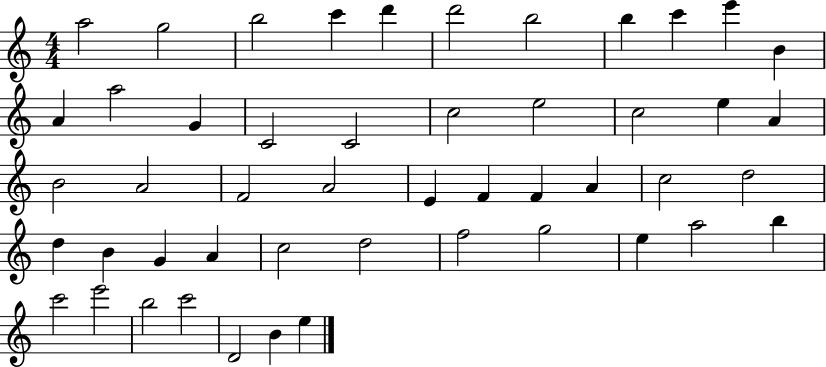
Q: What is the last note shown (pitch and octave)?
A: E5